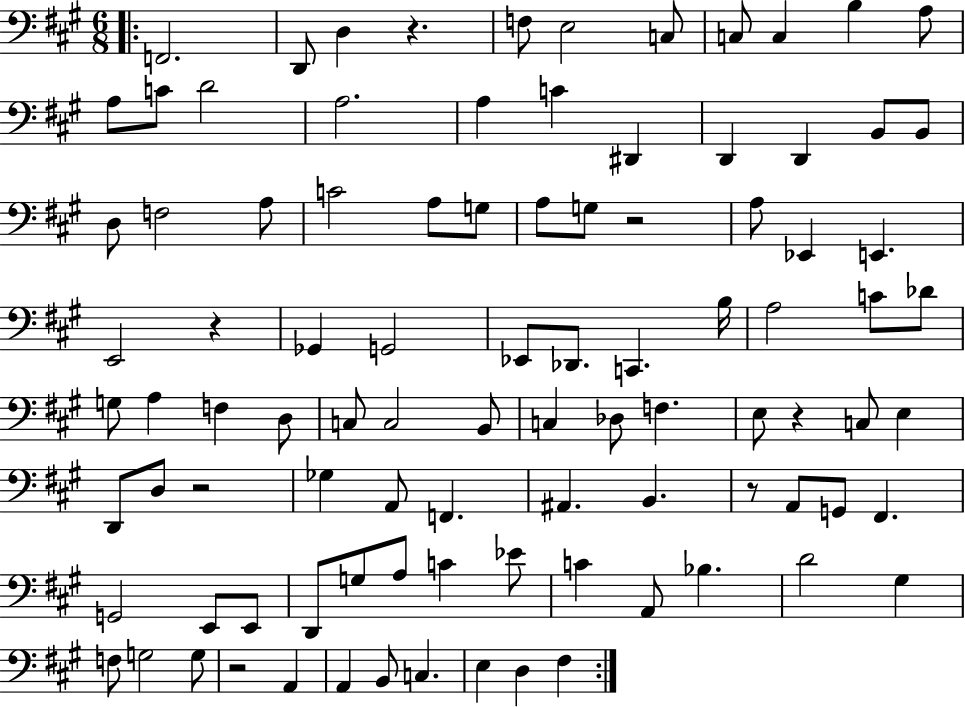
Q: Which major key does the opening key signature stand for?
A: A major